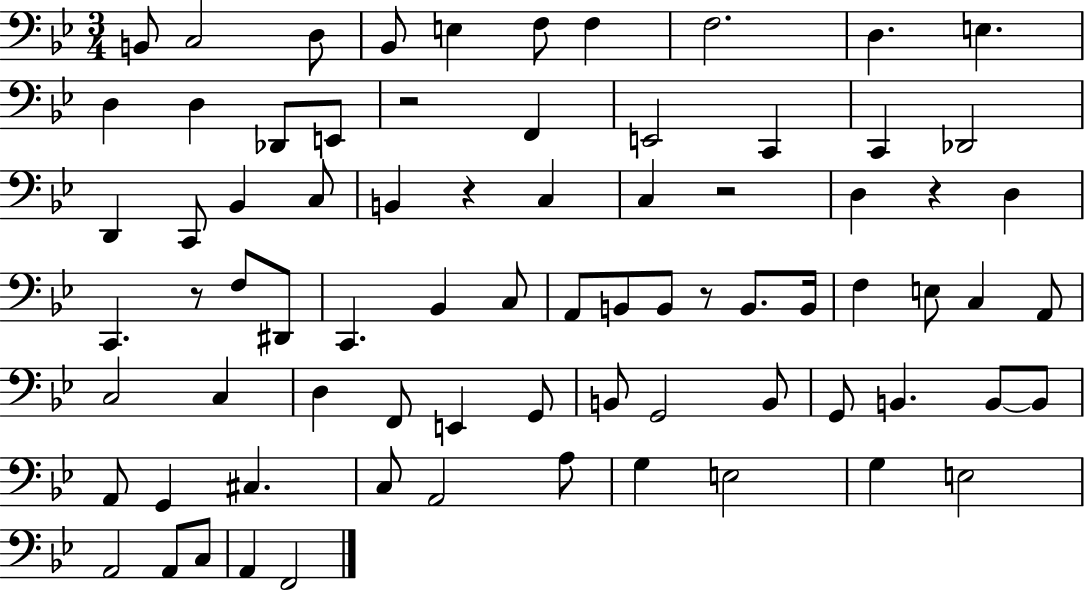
X:1
T:
M:3/4
L:1/8
K:Bb clef=bass
=B,, C,4 D, | B,, =E,2 F, F,2 | F,6 | D,3 =E,3 |
D,2 D,2 _D,, =E,, | z4 F,,2 | =E,,4 C,,2 | C,,2 _D,,4 |
D,,2 C,, B,,2 C, | =B,,2 z2 C,2 | C,2 z4 | D,2 z2 D,2 |
C,,3 z F, ^D,, | C,,3 B,,2 C, | A,, =B,, =B,, z =B,,3/2 =B,,/2 | F,2 =E, C,2 A,, |
C,4 C,2 | D,2 F,, =E,,2 G,, | =B,, G,,4 =B,, | G,, =B,,3 =B,,- =B,, |
A,, G,,2 ^C,3 | C, A,,4 A, | G,2 =E,4 | G,2 =E,4 |
A,,4 A,, C, | A,,2 F,,4 |]